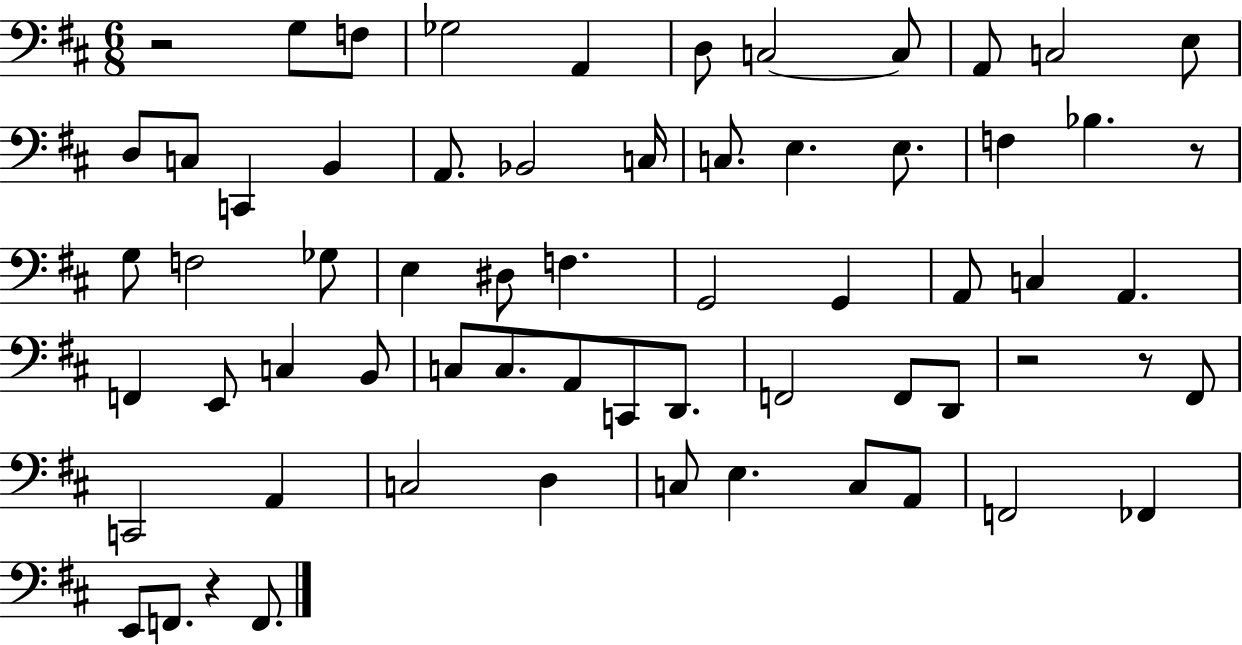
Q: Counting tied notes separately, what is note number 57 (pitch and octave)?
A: E2